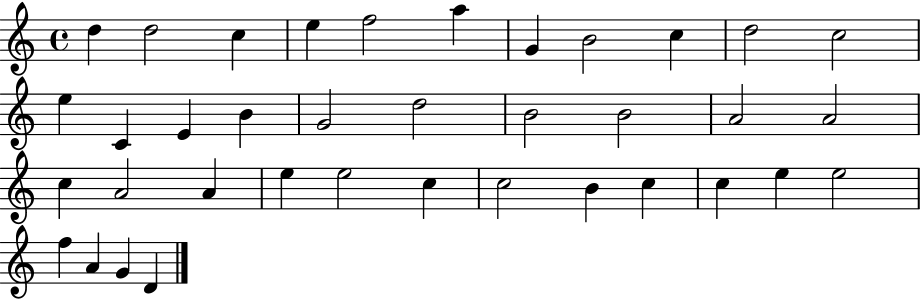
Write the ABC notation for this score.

X:1
T:
M:C
L:1/8
K:C
d2 d4 c2 | e2 f4 a2 | G2 B4 c2 | d4 c4 |
e2 C2 E2 B2 | G4 d4 | B4 B4 | A4 A4 |
c2 A4 A2 | e2 e4 c2 | c4 B2 c2 | c2 e2 e4 |
f2 A2 G2 D2 |]